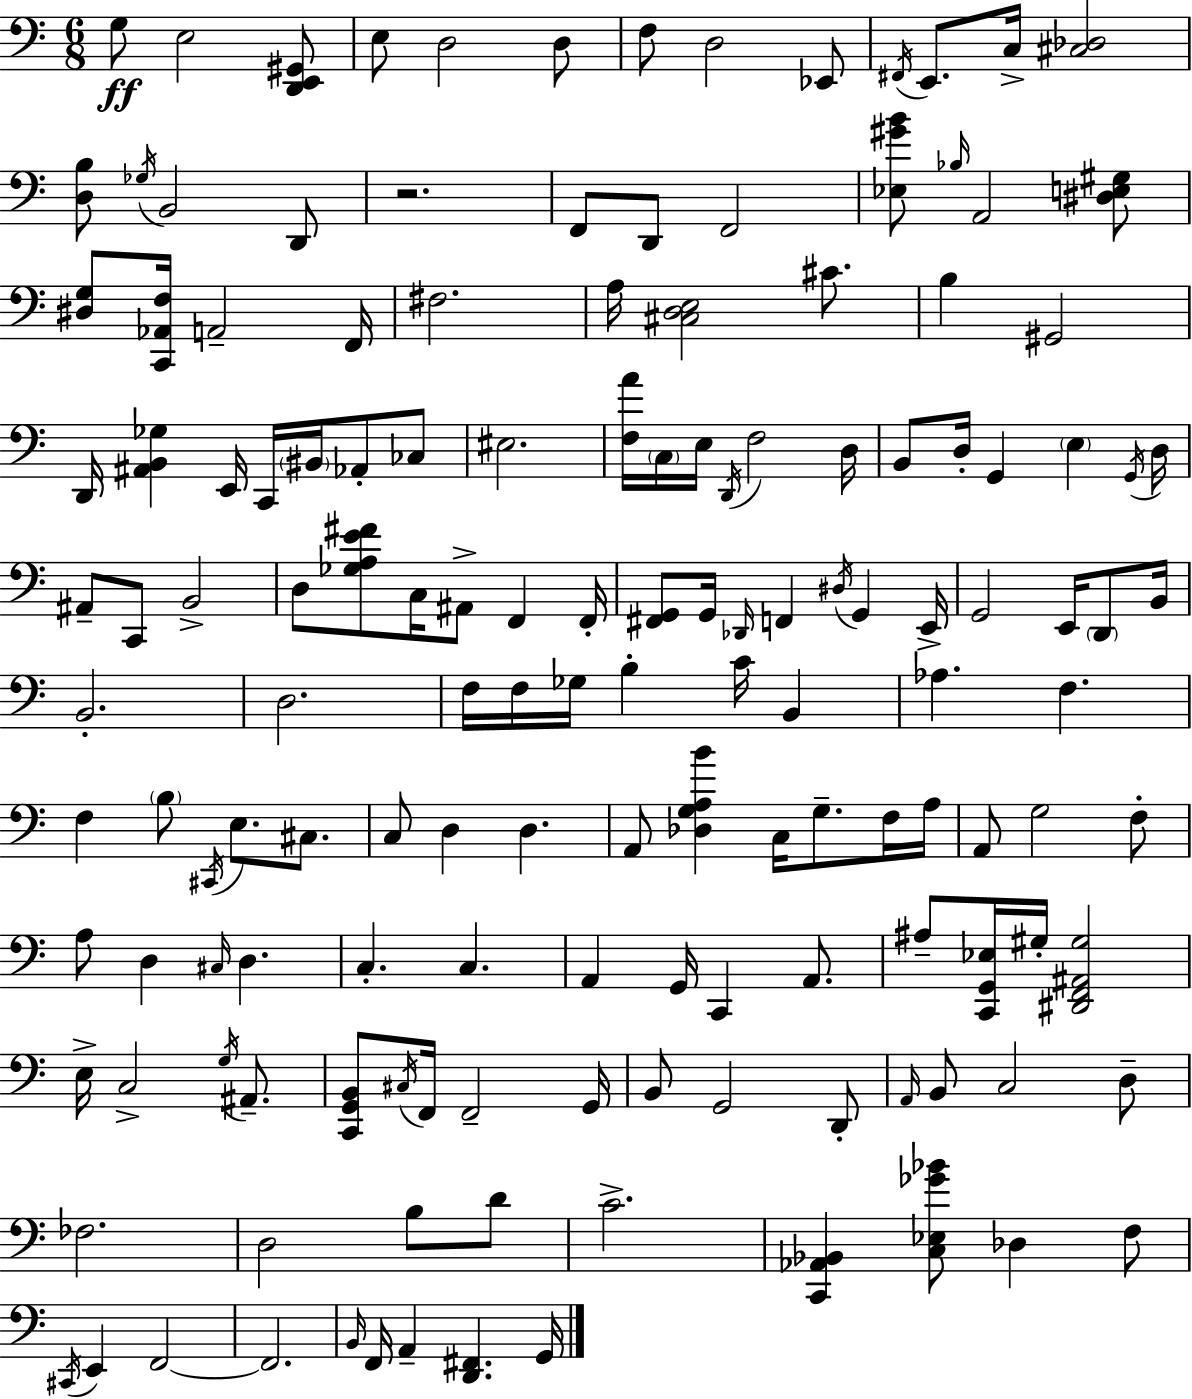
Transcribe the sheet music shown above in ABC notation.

X:1
T:
M:6/8
L:1/8
K:C clef=bass
!ff!G, E,4 [D,,E,,^G,,] | E, D,4 D, | F, D,4 _E,, | {/^F,,/2} E,,3/2 !accent!C,/2 [^C,_D,]4 |
[D,B,] {/_G,/2} B,,4 D,, | z6 | F,, D,, F,,4 | [_E,^GB] {_B,/2} A,,4 [^D,=E,^G,] |
[^D,G,] [C,,_A,,F,]/2 !tenuto!=A,,4 F,,/2 | ^F,6 | A,/2 [^C,D,E,]4 ^C3/2 | B,2 ^G,,4 |
D,,/2 [^A,,B,,_G,]2 E,,/2 C,,/2 ^B,,/2 ._A,, _C, | ^E,6 | [F,A]/2 C,/2 E,/2 {/D,,/2} F,4 D,/2 | B,, .D,/2 G,,2 E,2 {/G,,/2} D,/2 |
!tenuto!^A,, C,, !accent!B,,4 | D, [_G,A,E^F] C,/2 !accent!^A,, =F,,2 .=F,,/2 | [^F,,G,,] G,,/2 {_D,,/2} =F,,2 {/^D,/2} G,,2 !accent!E,,/2 | G,,4 E,,/2 D,, B,,/2 |
.B,,6 | D,6 | F,/2 F,/2 _G,/2 .B,2 C/2 B,,2 | _A,3 F,3 |
F,2 B, {/^C,,/2} E,3/2 ^C,3/2 | C, D,2 D,3 | A,, [_D,G,A,B]2 C,/2 !tenuto!G,3/2 F,/2 A,/2 | A,, G,4 .F, |
A, D,2 {^C,/2} D,3 | .C,3 C,3 | A,,2 G,,/2 C,,2 A,,3/2 | !tenuto!^A, [C,,G,,_E,]/2 .^G,/2 [^D,,F,,^A,,^G,]4 |
!accent!E,/2 !accent!C,4 {/G,/2} !tenuto!^A,,3/2 | [C,,G,,B,,] {/^C,/2} F,,/2 !tenuto!F,,4 G,,/2 | B,, G,,4 .D,, | {A,,/2} B,, C,4 !tenuto!D, |
_F,6 | D,4 B, D | !accent!C6 | [C,,_A,,_B,,]2 [C,_E,_G_B] _D,2 F, |
{/^C,,/2} E,,2 F,,4- | F,,6 | {B,,/2} F,,/2 !tenuto!A,,2 [D,,^F,,]3 G,,/2 |]